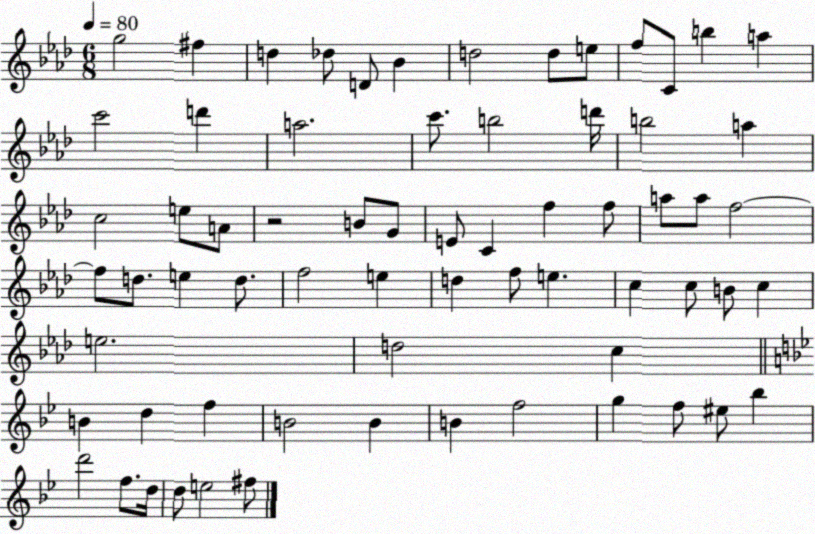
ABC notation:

X:1
T:
M:6/8
L:1/8
Q:1/4=80
K:Ab
g4 ^f2 | =d2 _d =D B2 | =d4 =d =e | f C =b2 =a2 |
c'4 =d'2 | =a6 | c'3/2 =b4 =d'/2 | =b4 =a2 |
c4 =e =A | z4 =B G | =E C2 f2 f | =a =a f4- |
f =d3/2 =e2 =d3/2 | f4 =e2 | =d2 f =e3 | c2 c =B c2 |
=e6 | =d4 c2 ||
K:Bb
=B2 d2 f2 | =B4 =B2 | =B2 f4 | g2 f ^e b2 |
d'4 f3/2 d/2 | d =e4 ^f |]